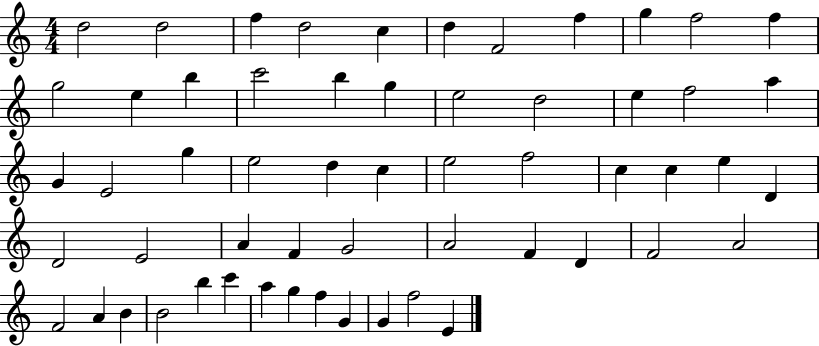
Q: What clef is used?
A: treble